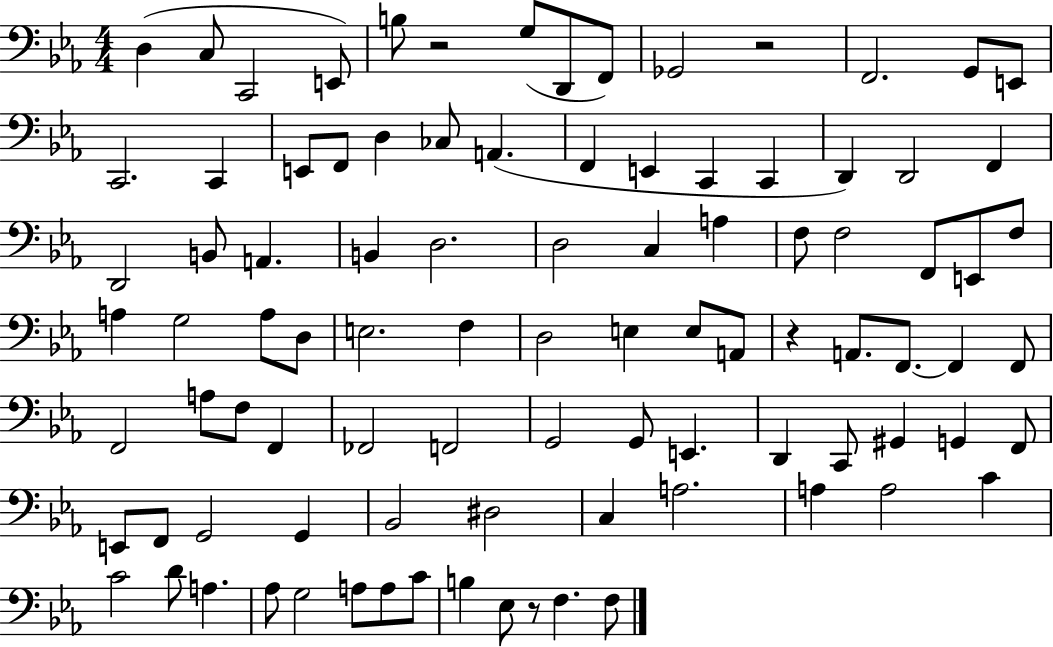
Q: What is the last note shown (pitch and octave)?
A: F3